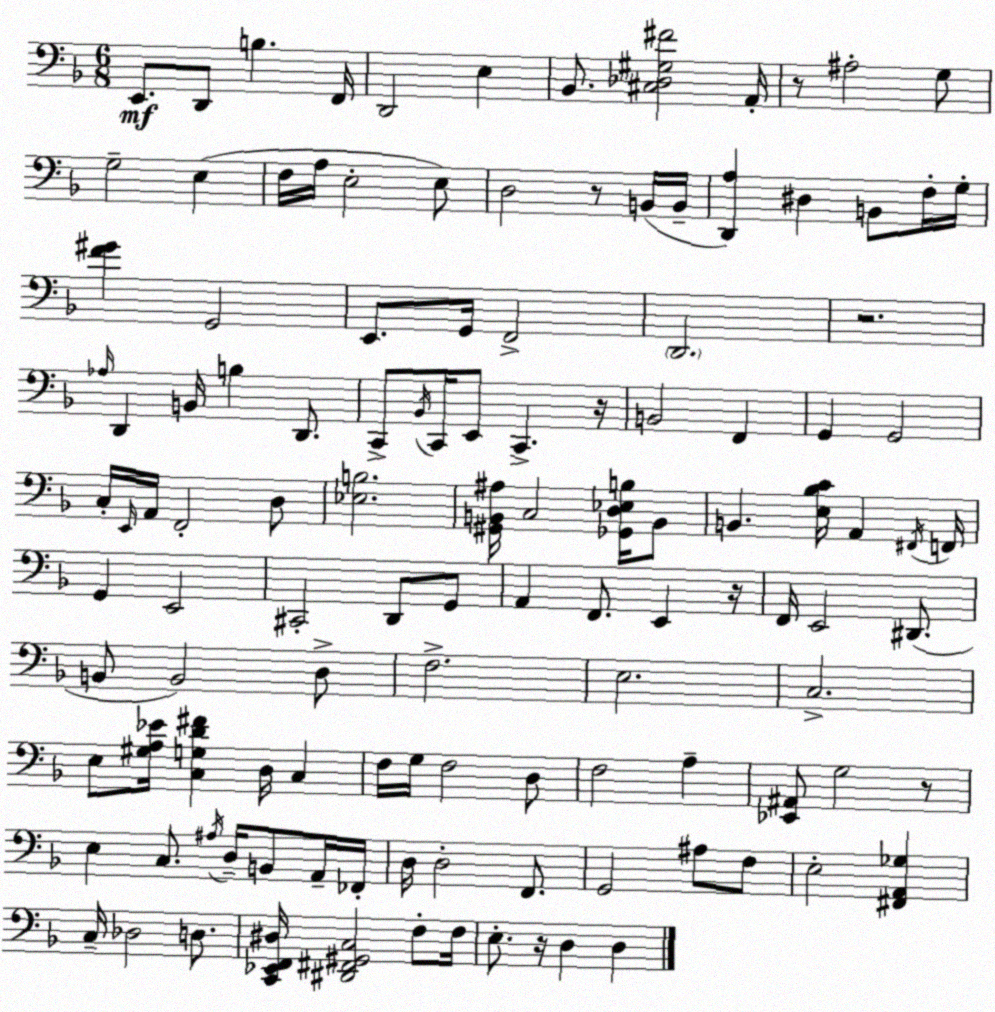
X:1
T:
M:6/8
L:1/8
K:Dm clef=bass
!mf!E,,3/2 D,, =B,3 F,,/2 | D,,4 E,2 | B,,3/2 [^C,_D,^G,^F]4 .A,,/2 | z .^A,4 G, |
!tenuto!G,4 (E,2 | F,/2 A,/2 .E,4 E,) | D,4 z (=B,,/2 !tenuto!=B,,/2 | [D,,A,]2) ^D,2 =B,, .F,/2 .G,/2 |
[F^G]2 =G,,4 | E,,3/2 G,,/2 !accent!F,,4 | D,,6 | z6 |
{_A,/2} D,,2 =B,,/2 =B,2 D,,3/2 | !accent!C,, {/B,,/2} C,,/2 E,, !accent!C,,3 z/2 | =B,,4 F,,2 | G,,2 G,,4 |
.C,/2 {E,,/2} A,,/2 .F,,4 D, | [_E,=B,]6 | [^G,,=B,,^A,]/2 C,4 [_G,,D,_E,=B,]/2 =B,, | =B,,3 [E,_B,C]/2 A,,2 {/^F,,/2} =F,,/2 |
G,,2 E,,4 | .^C,,4 D,, G,, | A,,2 F,,3/2 E,,2 z/2 | F,,/2 E,,4 (^D,,3/2 |
=B,, =B,,4) !accent!D, | !accent!F,6 | E,6 | !accent!C,6 |
E, [^G,A,_E]/2 [C,=G,D^F]2 D,/2 C,2 | F,/2 G,/2 F,4 D, | F,4 !tenuto!A,2 | [_E,,^A,,] G,4 z |
E,2 C,3/2 {/^A,/2} !tenuto!D,/2 =B,, !tenuto!=A,,/2 ._F,,/2 | D,/2 .D,4 F,,3/2 | G,,4 ^A, F, | .E,4 [^F,,A,,_G,]2 |
!tenuto!C,/2 _D,4 =D,3/2 | [C,,_E,,F,,^D,]/2 [^D,,^F,,^G,,C,]4 .=F, =F,/2 | .E,3/2 z/2 D,2 D,2 |]